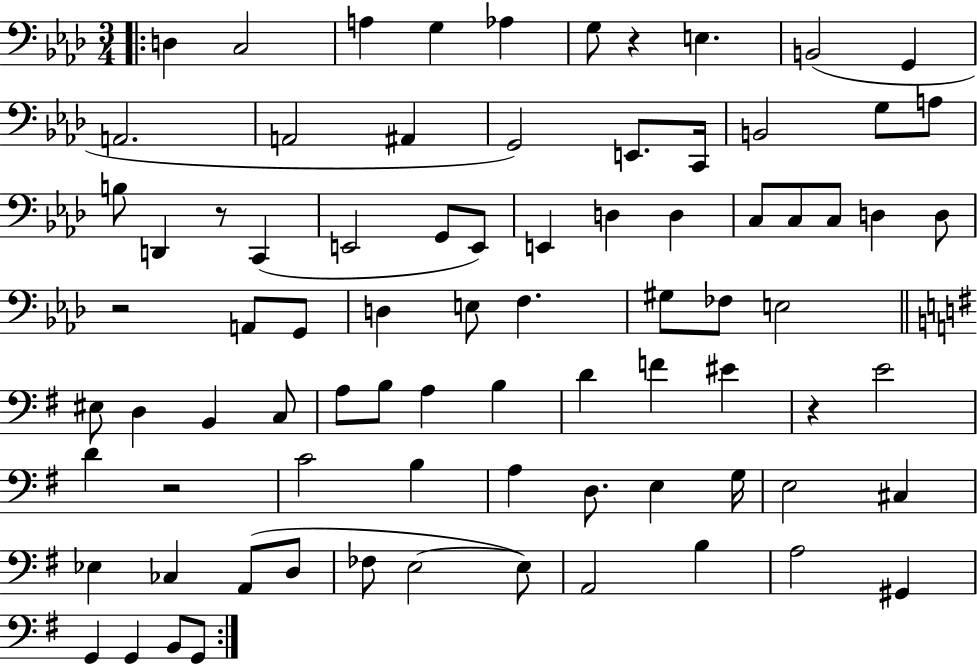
D3/q C3/h A3/q G3/q Ab3/q G3/e R/q E3/q. B2/h G2/q A2/h. A2/h A#2/q G2/h E2/e. C2/s B2/h G3/e A3/e B3/e D2/q R/e C2/q E2/h G2/e E2/e E2/q D3/q D3/q C3/e C3/e C3/e D3/q D3/e R/h A2/e G2/e D3/q E3/e F3/q. G#3/e Fb3/e E3/h E#3/e D3/q B2/q C3/e A3/e B3/e A3/q B3/q D4/q F4/q E#4/q R/q E4/h D4/q R/h C4/h B3/q A3/q D3/e. E3/q G3/s E3/h C#3/q Eb3/q Cb3/q A2/e D3/e Fb3/e E3/h E3/e A2/h B3/q A3/h G#2/q G2/q G2/q B2/e G2/e